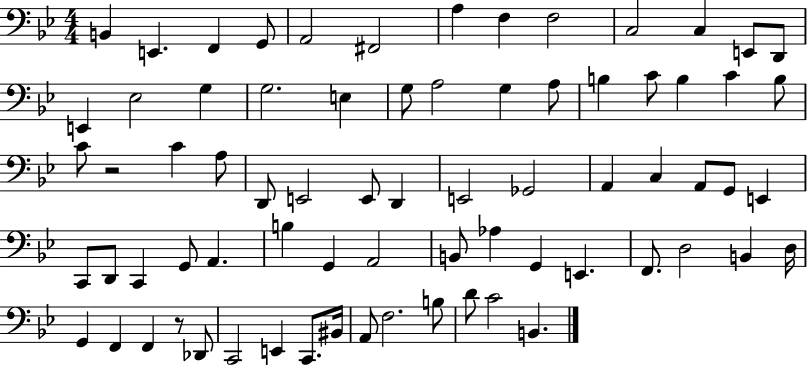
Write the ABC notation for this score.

X:1
T:
M:4/4
L:1/8
K:Bb clef=bass
=B,,2 =E,,3 F,,2 G,, | A,,4 ^F,,4 | A,2 F,2 F,4 | C,4 C,2 =E,, D,, |
=E,,2 _E,4 G,2 | G,6 =E,2 | G, A,4 G,2 A, | =B,2 C =B,2 C2 =B, |
C z4 C2 A, | D,, =E,,4 =E,, D,,2 | =E,,4 _G,,4 | A,,2 C,2 A,, G,, =E,,2 |
C,, D,, C,,2 G,, A,,3 | =B,2 G,,2 A,,4 | =B,, _A,2 G,,2 =E,,3 | F,,3/2 D,4 =B,,2 D,/2 |
G,,2 F,,2 F,,2 z _D,, | C,,4 =E,,2 C,,3/2 ^B,,/2 | A,, F,6 =B, | D C4 =B,,3 |]